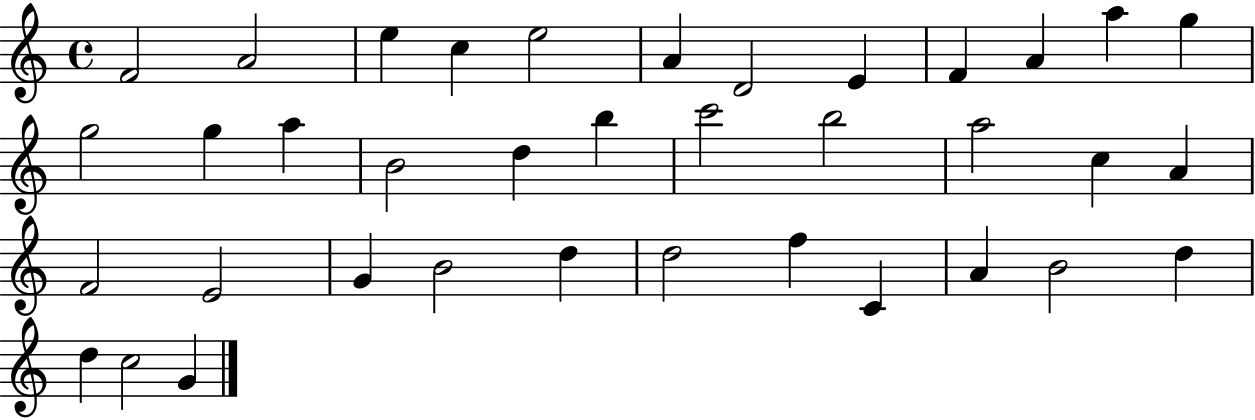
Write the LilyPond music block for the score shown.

{
  \clef treble
  \time 4/4
  \defaultTimeSignature
  \key c \major
  f'2 a'2 | e''4 c''4 e''2 | a'4 d'2 e'4 | f'4 a'4 a''4 g''4 | \break g''2 g''4 a''4 | b'2 d''4 b''4 | c'''2 b''2 | a''2 c''4 a'4 | \break f'2 e'2 | g'4 b'2 d''4 | d''2 f''4 c'4 | a'4 b'2 d''4 | \break d''4 c''2 g'4 | \bar "|."
}